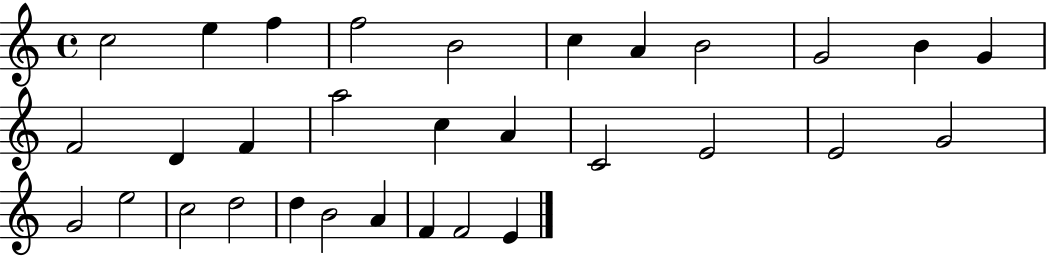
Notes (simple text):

C5/h E5/q F5/q F5/h B4/h C5/q A4/q B4/h G4/h B4/q G4/q F4/h D4/q F4/q A5/h C5/q A4/q C4/h E4/h E4/h G4/h G4/h E5/h C5/h D5/h D5/q B4/h A4/q F4/q F4/h E4/q